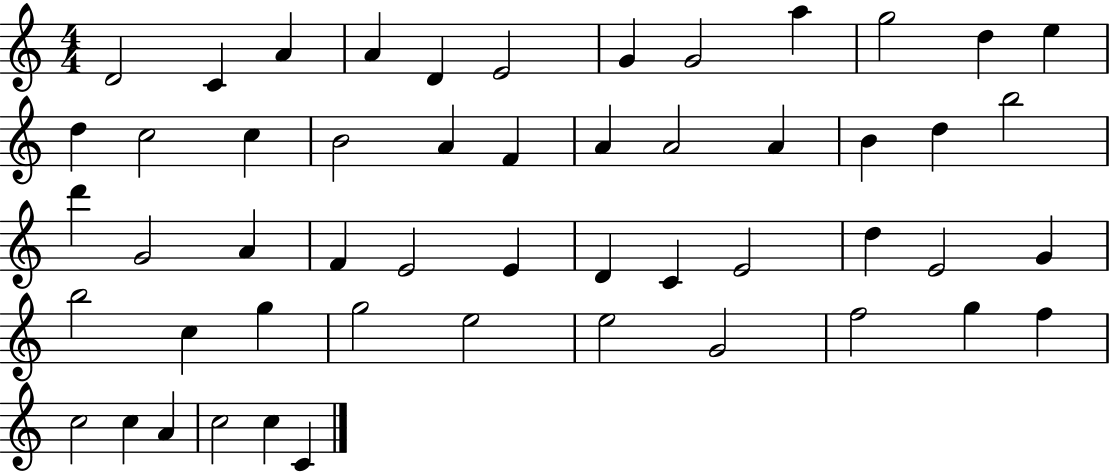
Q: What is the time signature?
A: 4/4